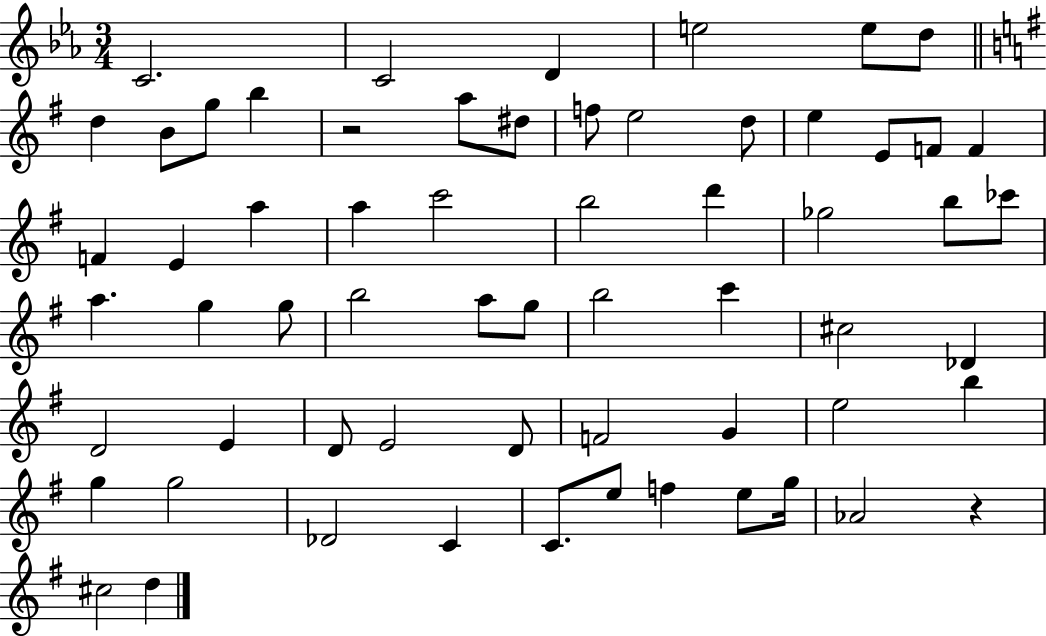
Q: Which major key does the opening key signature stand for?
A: Eb major